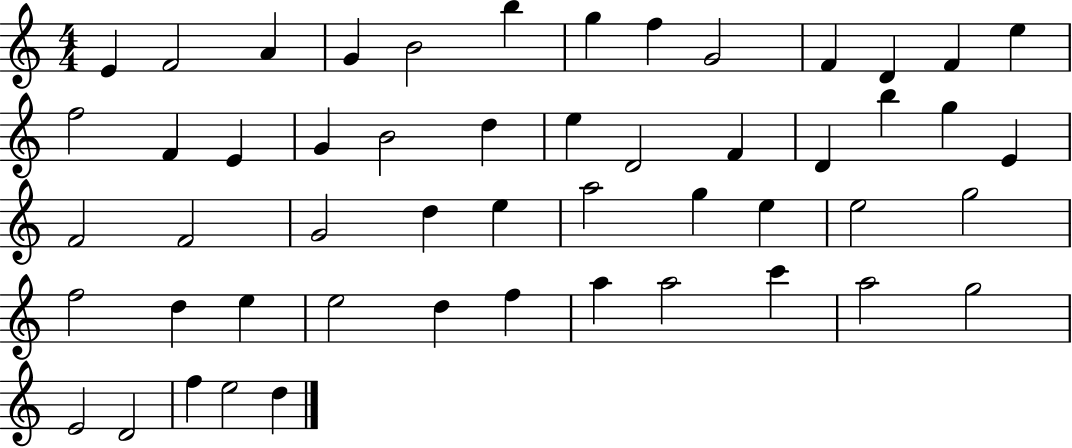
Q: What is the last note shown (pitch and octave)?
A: D5